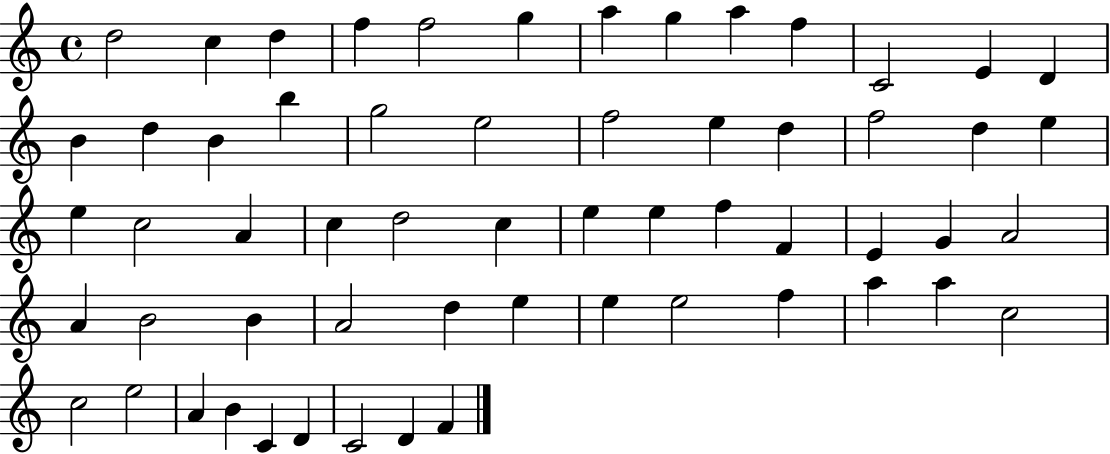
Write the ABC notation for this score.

X:1
T:
M:C
L:1/8
K:C
d4 c2 d2 | f2 f4 g2 | a2 g2 a2 f2 | C4 E2 D2 |
B2 d2 B2 b2 | g4 e4 | f4 e2 d2 | f4 d2 e2 |
e2 c4 A2 | c2 d4 c2 | e2 e2 f2 F2 | E2 G2 A4 |
A2 B4 B2 | A4 d2 e2 | e2 e4 f2 | a2 a2 c4 |
c4 e4 | A2 B2 C2 D2 | C4 D2 F2 |]